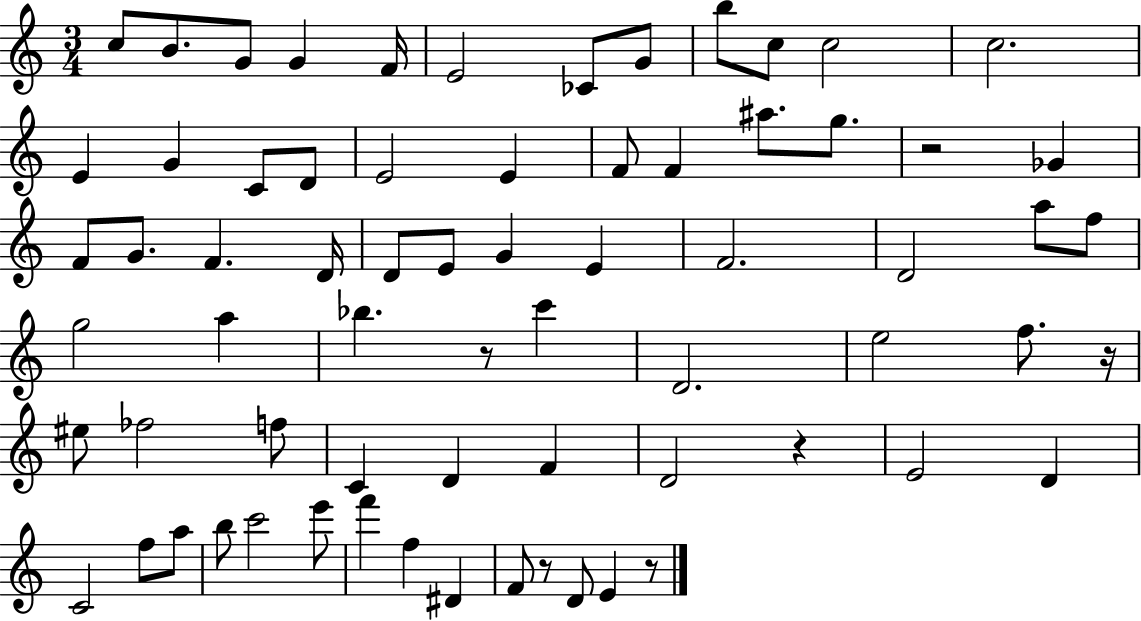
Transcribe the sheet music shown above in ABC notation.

X:1
T:
M:3/4
L:1/8
K:C
c B3/2 G G2 F/2 | E4 _C G | b c c4 | c6 |
E2 G2 C D | E4 E2 | F F2 ^a3/2 g3/2 | z4 _G2 |
F G3/2 F3 D/2 | D E G2 E2 | F6 | D4 a f |
g4 a2 | _b3 z c'2 | D6 | e4 f3/2 z/2 |
^e _f4 =f | C2 D2 F2 | D4 z2 | E4 D2 |
C4 f a | b c'4 e' | f'2 f2 ^D2 | F z D E2 z |]